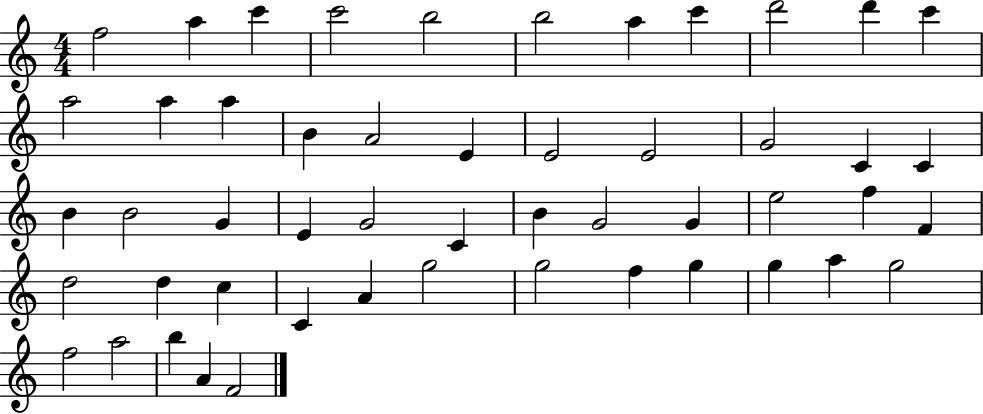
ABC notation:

X:1
T:
M:4/4
L:1/8
K:C
f4 a2 c'2 | c'4 b4 | b4 a2 c'2 | d'4 d'2 c'2 |
a4 a2 a2 | B2 A4 E2 | E4 E4 | G4 C2 C2 |
B2 B4 G2 | E2 G4 C2 | B2 G4 G2 | e4 f2 F2 |
d4 d2 c2 | C2 A2 g4 | g4 f2 g2 | g2 a2 g4 |
f4 a4 | b2 A2 F4 |]